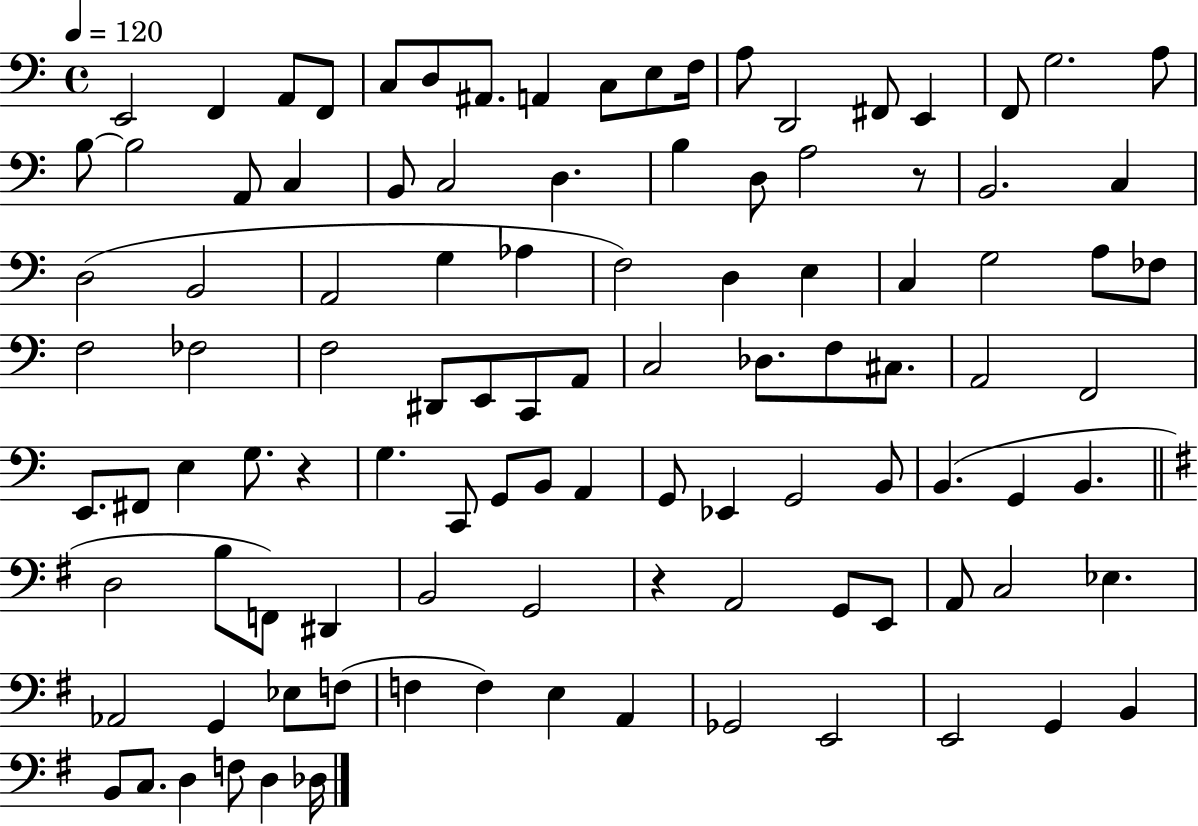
E2/h F2/q A2/e F2/e C3/e D3/e A#2/e. A2/q C3/e E3/e F3/s A3/e D2/h F#2/e E2/q F2/e G3/h. A3/e B3/e B3/h A2/e C3/q B2/e C3/h D3/q. B3/q D3/e A3/h R/e B2/h. C3/q D3/h B2/h A2/h G3/q Ab3/q F3/h D3/q E3/q C3/q G3/h A3/e Fb3/e F3/h Fb3/h F3/h D#2/e E2/e C2/e A2/e C3/h Db3/e. F3/e C#3/e. A2/h F2/h E2/e. F#2/e E3/q G3/e. R/q G3/q. C2/e G2/e B2/e A2/q G2/e Eb2/q G2/h B2/e B2/q. G2/q B2/q. D3/h B3/e F2/e D#2/q B2/h G2/h R/q A2/h G2/e E2/e A2/e C3/h Eb3/q. Ab2/h G2/q Eb3/e F3/e F3/q F3/q E3/q A2/q Gb2/h E2/h E2/h G2/q B2/q B2/e C3/e. D3/q F3/e D3/q Db3/s